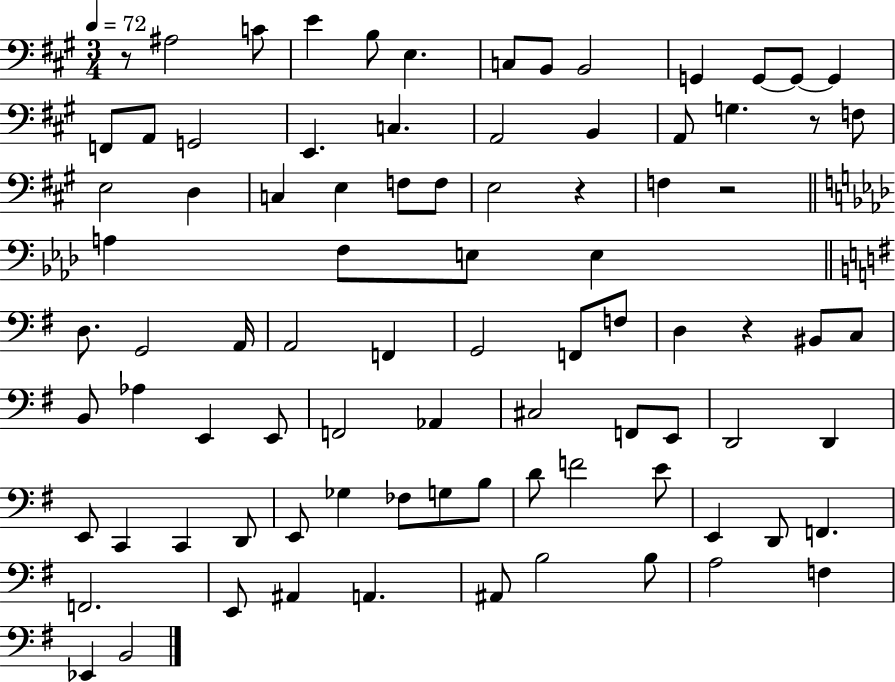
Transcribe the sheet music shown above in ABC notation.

X:1
T:
M:3/4
L:1/8
Q:1/4=72
K:A clef=bass
z ^A,4 =C | E2 B, E,3 | =C, B,, B,,4 | =G,,2 =G,,- =G,,- =G,,2 |
=F,, A,, =G,,4 | E,,3 =C,3 | A,,4 B,,2 | A,, =G,3 z =F, |
E,4 D,2 | =C,2 E,2 =F, =F, | E,4 z2 | =F,2 z4 ||
K:Fm clef=bass
=A,2 F, =E, =E,2 ||
K:G clef=bass
D,3/2 G,,4 A,,/2 | A,,4 =F,,2 | G,,4 =F,, =F, | D,2 z2 ^B,, C, |
B,, _A,2 E,,2 E,, | =F,,4 _A,,2 | ^C,4 =F,, E,, | D,,4 D,,2 |
E,, C,,2 C,,2 D,, | E,, _G,2 _F, =G, B, | D =F4 E | E,,2 D,, =F,,3 |
=F,,6 | E,, ^A,,2 =A,,3 | ^A,, B,4 B, | A,4 =F,2 |
_E,,2 B,,4 |]